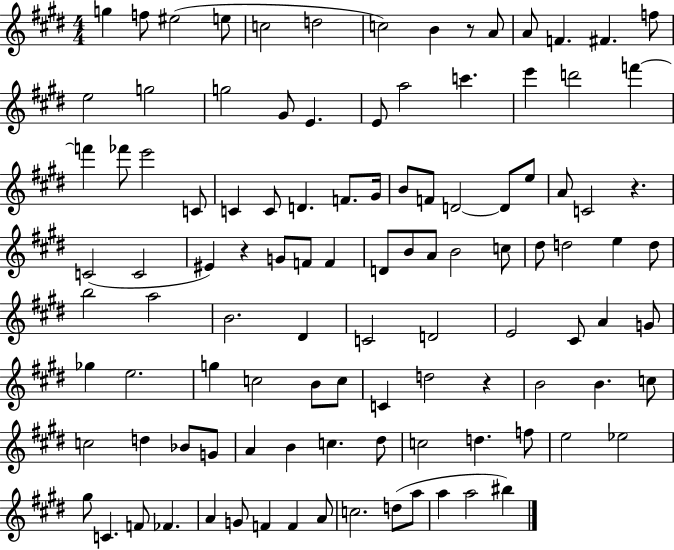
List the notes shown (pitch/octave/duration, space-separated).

G5/q F5/e E#5/h E5/e C5/h D5/h C5/h B4/q R/e A4/e A4/e F4/q. F#4/q. F5/e E5/h G5/h G5/h G#4/e E4/q. E4/e A5/h C6/q. E6/q D6/h F6/q F6/q Fb6/e E6/h C4/e C4/q C4/e D4/q. F4/e. G#4/s B4/e F4/e D4/h D4/e E5/e A4/e C4/h R/q. C4/h C4/h E#4/q R/q G4/e F4/e F4/q D4/e B4/e A4/e B4/h C5/e D#5/e D5/h E5/q D5/e B5/h A5/h B4/h. D#4/q C4/h D4/h E4/h C#4/e A4/q G4/e Gb5/q E5/h. G5/q C5/h B4/e C5/e C4/q D5/h R/q B4/h B4/q. C5/e C5/h D5/q Bb4/e G4/e A4/q B4/q C5/q. D#5/e C5/h D5/q. F5/e E5/h Eb5/h G#5/e C4/q. F4/e Fb4/q. A4/q G4/e F4/q F4/q A4/e C5/h. D5/e A5/e A5/q A5/h B#5/q